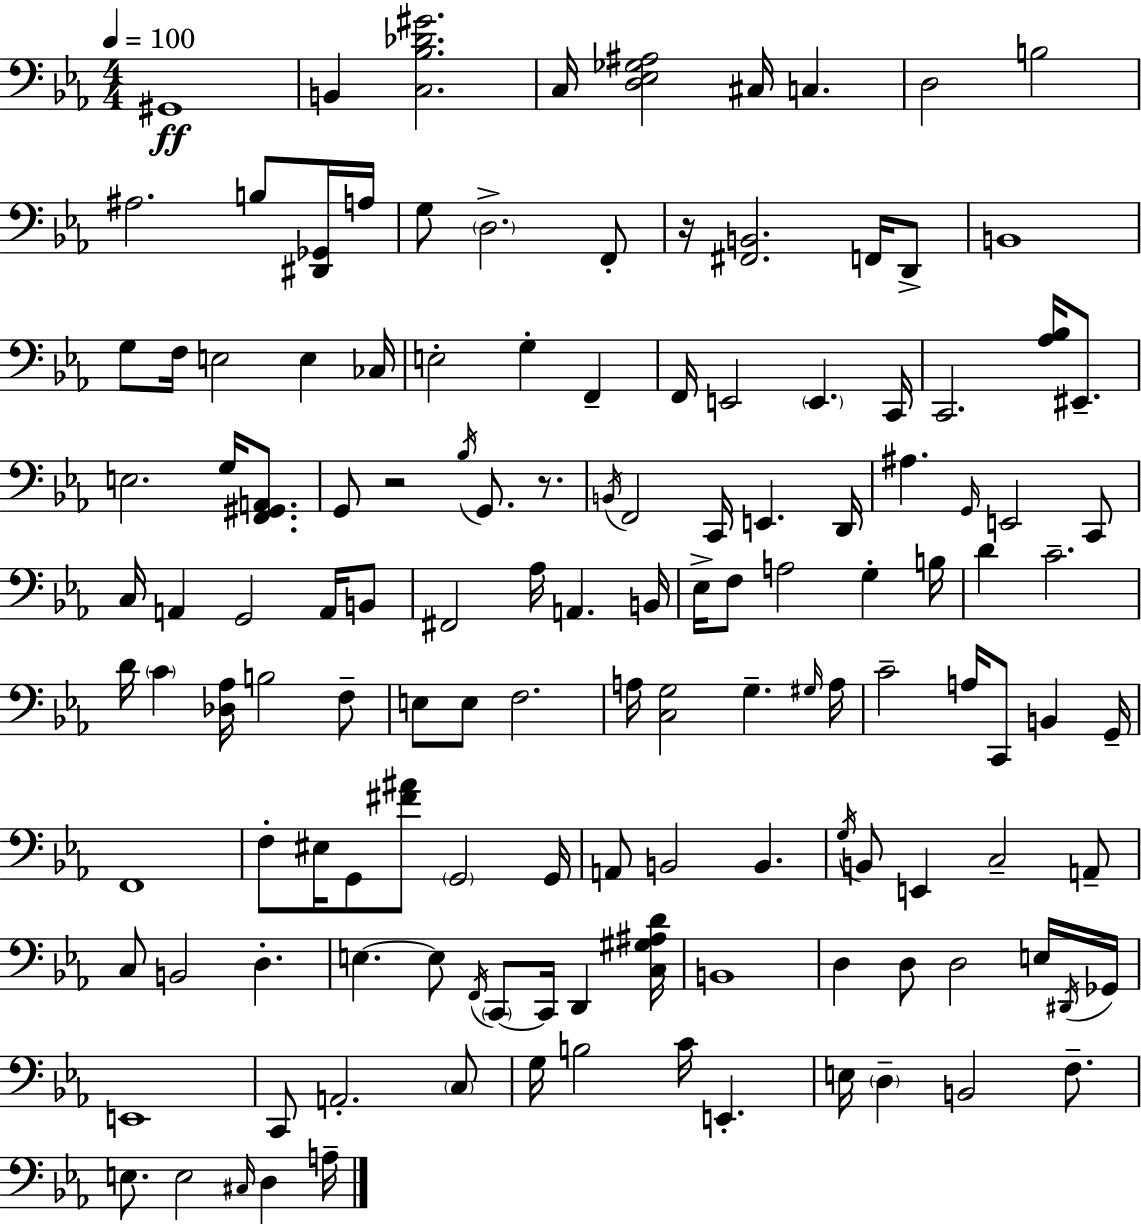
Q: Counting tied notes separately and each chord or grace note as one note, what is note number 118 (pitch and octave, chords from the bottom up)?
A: C2